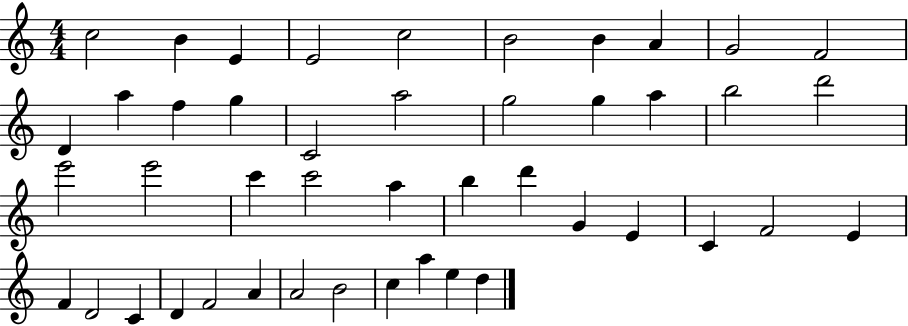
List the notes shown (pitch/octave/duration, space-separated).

C5/h B4/q E4/q E4/h C5/h B4/h B4/q A4/q G4/h F4/h D4/q A5/q F5/q G5/q C4/h A5/h G5/h G5/q A5/q B5/h D6/h E6/h E6/h C6/q C6/h A5/q B5/q D6/q G4/q E4/q C4/q F4/h E4/q F4/q D4/h C4/q D4/q F4/h A4/q A4/h B4/h C5/q A5/q E5/q D5/q